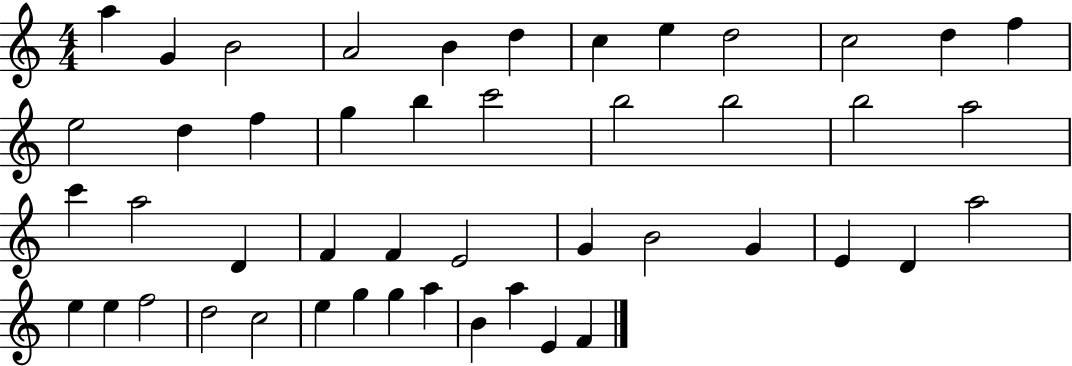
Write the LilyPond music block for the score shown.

{
  \clef treble
  \numericTimeSignature
  \time 4/4
  \key c \major
  a''4 g'4 b'2 | a'2 b'4 d''4 | c''4 e''4 d''2 | c''2 d''4 f''4 | \break e''2 d''4 f''4 | g''4 b''4 c'''2 | b''2 b''2 | b''2 a''2 | \break c'''4 a''2 d'4 | f'4 f'4 e'2 | g'4 b'2 g'4 | e'4 d'4 a''2 | \break e''4 e''4 f''2 | d''2 c''2 | e''4 g''4 g''4 a''4 | b'4 a''4 e'4 f'4 | \break \bar "|."
}